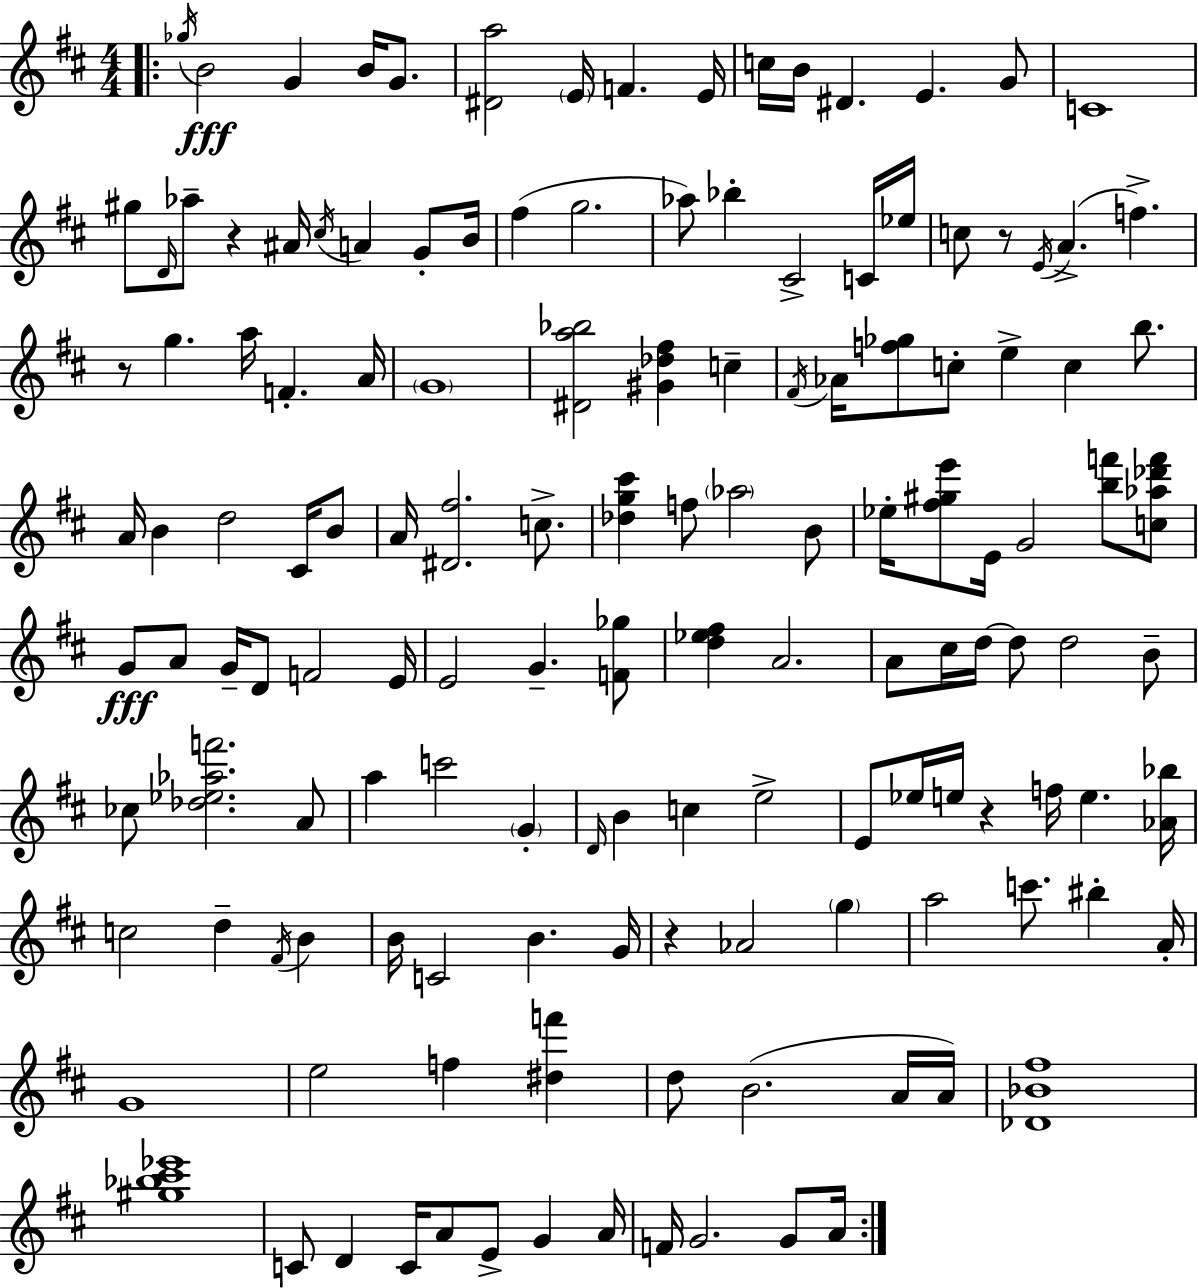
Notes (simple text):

{Gb5/s} B4/h G4/q B4/s G4/e. [D#4,A5]/h E4/s F4/q. E4/s C5/s B4/s D#4/q. E4/q. G4/e C4/w G#5/e {D4/s} Ab5/e R/q A#4/s {C#5/s} A4/q G4/e B4/s F#5/q G5/h. Ab5/e Bb5/q C#4/h C4/s Eb5/s C5/e R/e {E4/s} A4/q. F5/q. R/e G5/q. A5/s F4/q. A4/s G4/w [D#4,A5,Bb5]/h [G#4,Db5,F#5]/q C5/q {F#4/s} Ab4/s [F5,Gb5]/e C5/e E5/q C5/q B5/e. A4/s B4/q D5/h C#4/s B4/e A4/s [D#4,F#5]/h. C5/e. [Db5,G5,C#6]/q F5/e Ab5/h B4/e Eb5/s [F#5,G#5,E6]/e E4/s G4/h [B5,F6]/e [C5,Ab5,Db6,F6]/e G4/e A4/e G4/s D4/e F4/h E4/s E4/h G4/q. [F4,Gb5]/e [D5,Eb5,F#5]/q A4/h. A4/e C#5/s D5/s D5/e D5/h B4/e Cb5/e [Db5,Eb5,Ab5,F6]/h. A4/e A5/q C6/h G4/q {D4/s} B4/q C5/q E5/h E4/e Eb5/s E5/s R/q F5/s E5/q. [Ab4,Bb5]/s C5/h D5/q {F#4/s} B4/q B4/s C4/h B4/q. G4/s R/q Ab4/h G5/q A5/h C6/e. B#5/q A4/s G4/w E5/h F5/q [D#5,F6]/q D5/e B4/h. A4/s A4/s [Db4,Bb4,F#5]/w [G#5,Bb5,C#6,Eb6]/w C4/e D4/q C4/s A4/e E4/e G4/q A4/s F4/s G4/h. G4/e A4/s